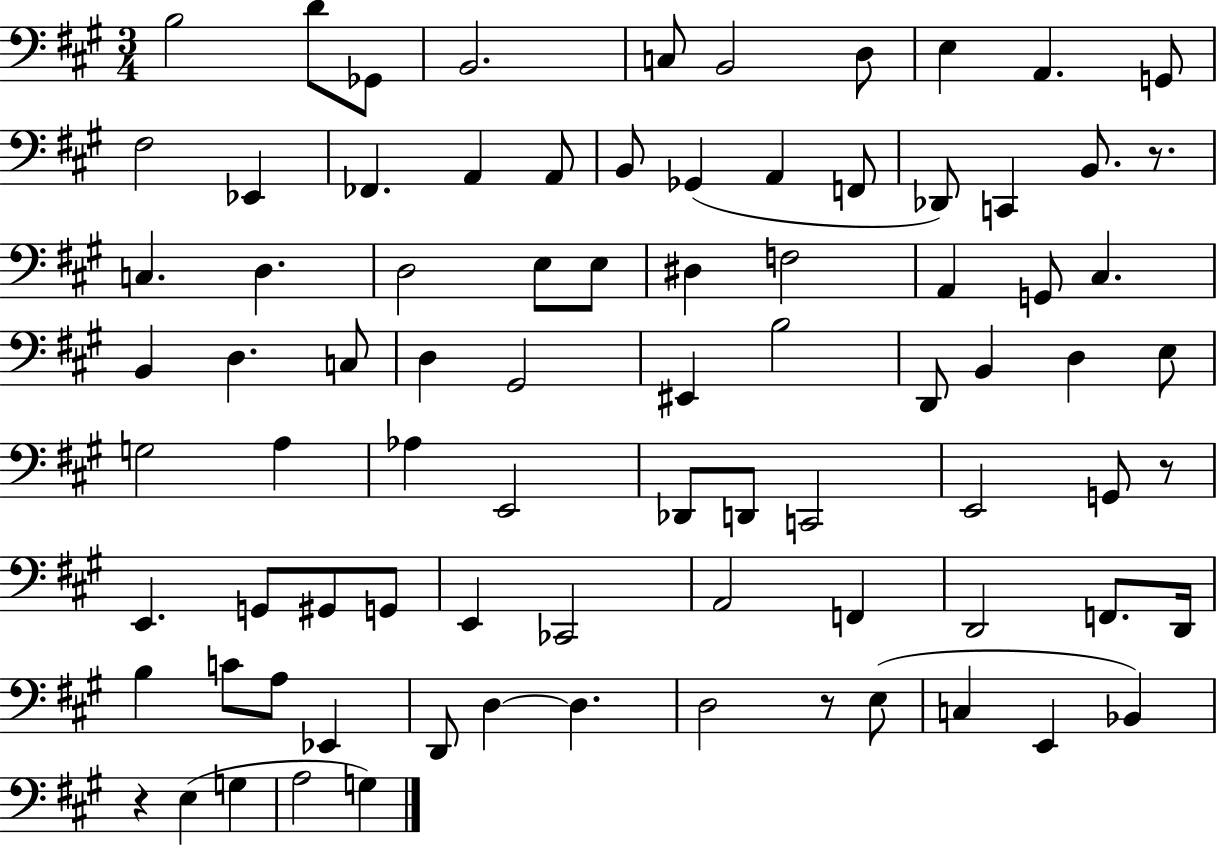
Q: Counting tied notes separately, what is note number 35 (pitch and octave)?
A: C3